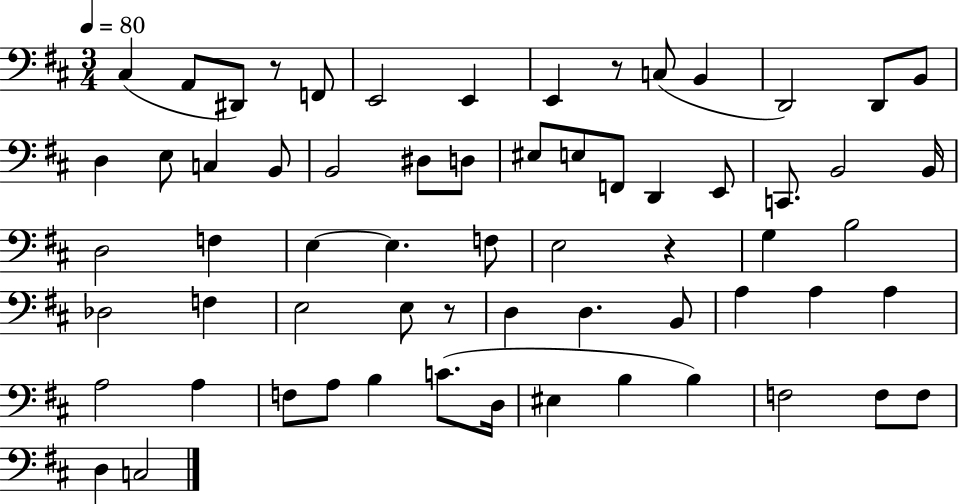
X:1
T:
M:3/4
L:1/8
Q:1/4=80
K:D clef=bass
(C,2 A,, ^D,,) z =F,, | E,,4 E,,2 | E,,2 z (=C, B,,2 | D,,4) D,, B,, |
D,2 E, =C,2 B,, | B,,4 ^D, =D, | ^E, =E, =F,, D,,2 =E,, | =C,,3/2 B,,4 B,,/2 |
D,4 =F,2 | E,2- E,3 =F, | E,4 z2 | G,2 B,4 |
_D,4 =F,2 | E,4 E, z | D,2 D,3 B,, | A,2 A,2 A,2 |
A,4 A,2 | =F, A, B,2 (=C3/2 D,/2 | ^E,2 B,2 B,2) | =F,4 =F, =F, |
D,2 =C,4 |]